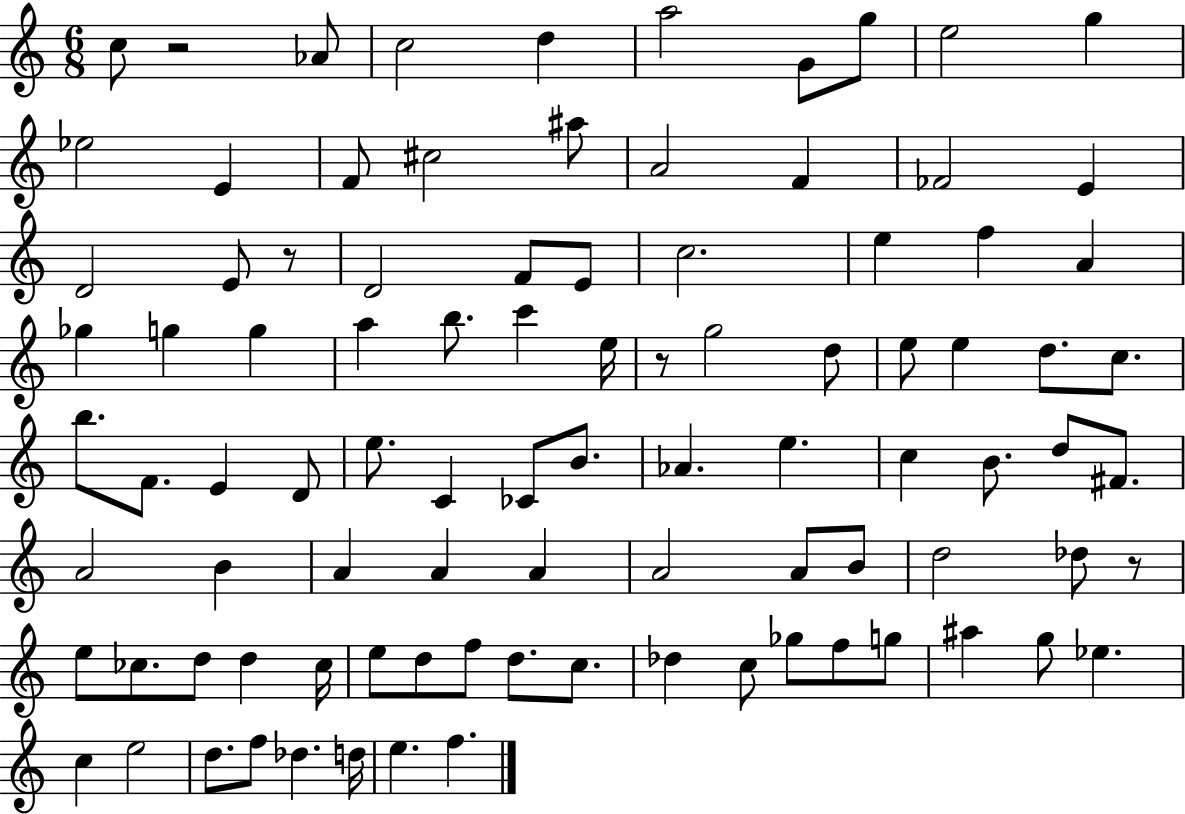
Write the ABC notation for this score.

X:1
T:
M:6/8
L:1/8
K:C
c z4 _A | c4 d2 | a4 G g | e4 g2 |
_e4 =E2 | F ^c4 ^a | A4 F2 | _F4 E2 |
D4 E z | D4 F E | c6 | e2 f2 A2 |
_g2 =g2 =g2 | a2 b3/2 c'2 e/2 | z g4 d | e e2 d3/2 c3/2 |
b3/2 F3/2 E2 D | e3/2 C2 _C B3/2 | _A3 e3 | c2 B3/2 d ^F3/2 |
A4 B2 | A2 A2 A2 | A4 A B | d4 _d z |
e _c3/2 d d2 _c/2 | e d f d3/2 c3/2 | _d2 c _g f =g | ^a2 g _e3 |
c2 e4 | d3/2 f _d3 =d/2 | e3 f3 |]